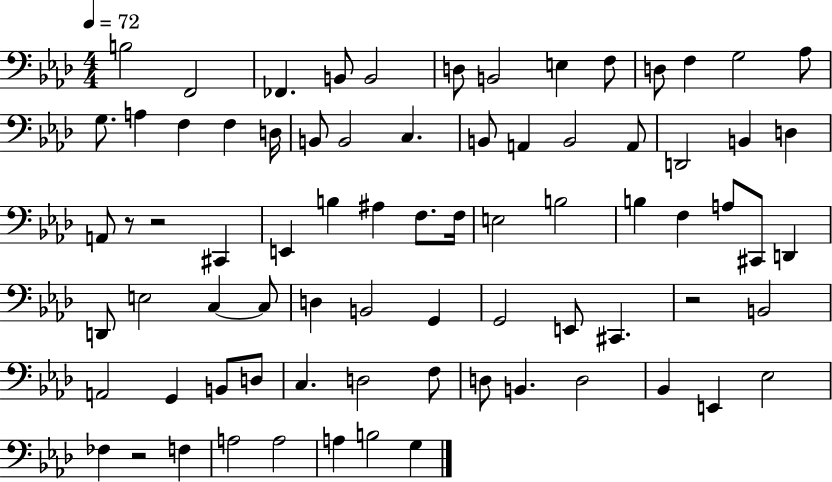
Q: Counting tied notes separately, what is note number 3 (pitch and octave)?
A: Fb2